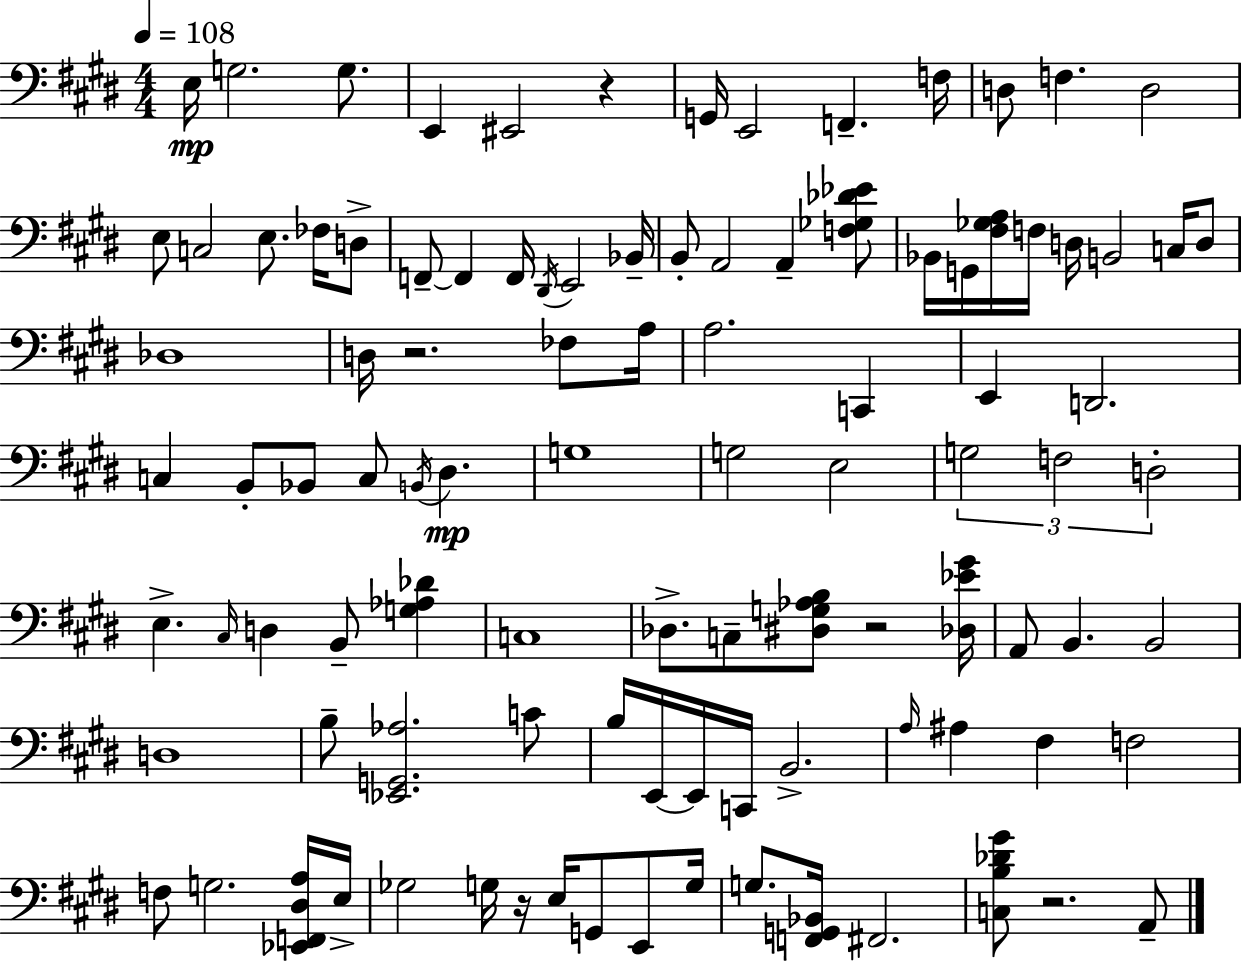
E3/s G3/h. G3/e. E2/q E#2/h R/q G2/s E2/h F2/q. F3/s D3/e F3/q. D3/h E3/e C3/h E3/e. Fb3/s D3/e F2/e F2/q F2/s {D#2/s} E2/h Bb2/s B2/e A2/h A2/q [F3,Gb3,Db4,Eb4]/e Bb2/s G2/s [F#3,Gb3,A3]/s F3/s D3/s B2/h C3/s D3/e Db3/w D3/s R/h. Fb3/e A3/s A3/h. C2/q E2/q D2/h. C3/q B2/e Bb2/e C3/e {B2/s} D#3/q. G3/w G3/h E3/h 3(G3/h F3/h D3/h) E3/q. {C#3/s} D3/q B2/e [G3,Ab3,Db4]/q C3/w Db3/e. C3/e [D#3,G3,Ab3,B3]/e R/h [Db3,Eb4,G#4]/s A2/e B2/q. B2/h D3/w B3/e [Eb2,G2,Ab3]/h. C4/e B3/s E2/s E2/s C2/s B2/h. {A3/s} A#3/q F#3/q F3/h F3/e G3/h. [Eb2,F2,D#3,A3]/s E3/s Gb3/h G3/s R/s E3/s G2/e E2/e G3/s G3/e. [F2,G2,Bb2]/s F#2/h. [C3,B3,Db4,G#4]/e R/h. A2/e